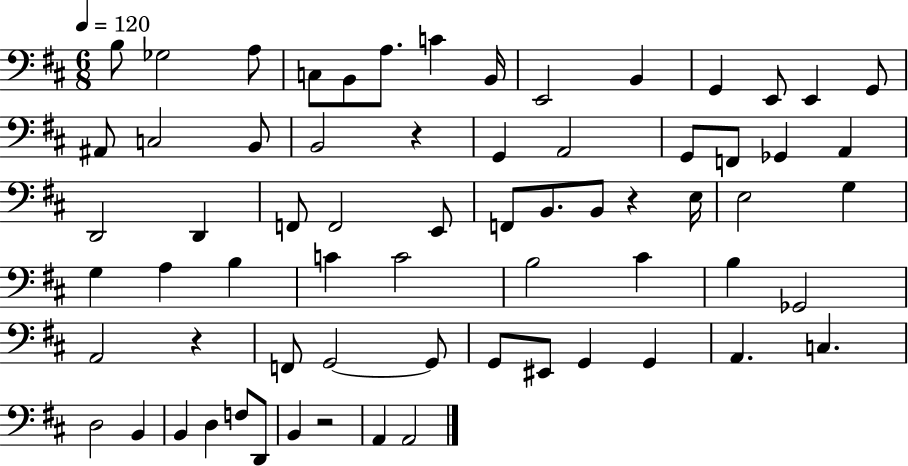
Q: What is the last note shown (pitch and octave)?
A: A2